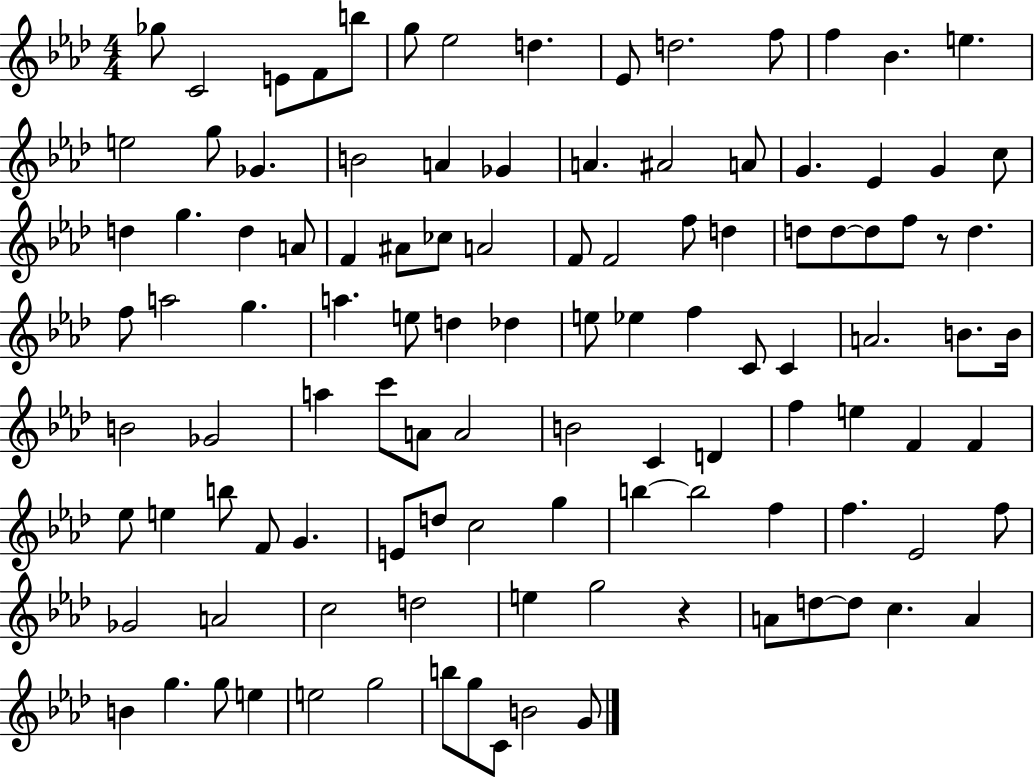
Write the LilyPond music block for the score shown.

{
  \clef treble
  \numericTimeSignature
  \time 4/4
  \key aes \major
  ges''8 c'2 e'8 f'8 b''8 | g''8 ees''2 d''4. | ees'8 d''2. f''8 | f''4 bes'4. e''4. | \break e''2 g''8 ges'4. | b'2 a'4 ges'4 | a'4. ais'2 a'8 | g'4. ees'4 g'4 c''8 | \break d''4 g''4. d''4 a'8 | f'4 ais'8 ces''8 a'2 | f'8 f'2 f''8 d''4 | d''8 d''8~ d''8 f''8 r8 d''4. | \break f''8 a''2 g''4. | a''4. e''8 d''4 des''4 | e''8 ees''4 f''4 c'8 c'4 | a'2. b'8. b'16 | \break b'2 ges'2 | a''4 c'''8 a'8 a'2 | b'2 c'4 d'4 | f''4 e''4 f'4 f'4 | \break ees''8 e''4 b''8 f'8 g'4. | e'8 d''8 c''2 g''4 | b''4~ b''2 f''4 | f''4. ees'2 f''8 | \break ges'2 a'2 | c''2 d''2 | e''4 g''2 r4 | a'8 d''8~ d''8 c''4. a'4 | \break b'4 g''4. g''8 e''4 | e''2 g''2 | b''8 g''8 c'8 b'2 g'8 | \bar "|."
}